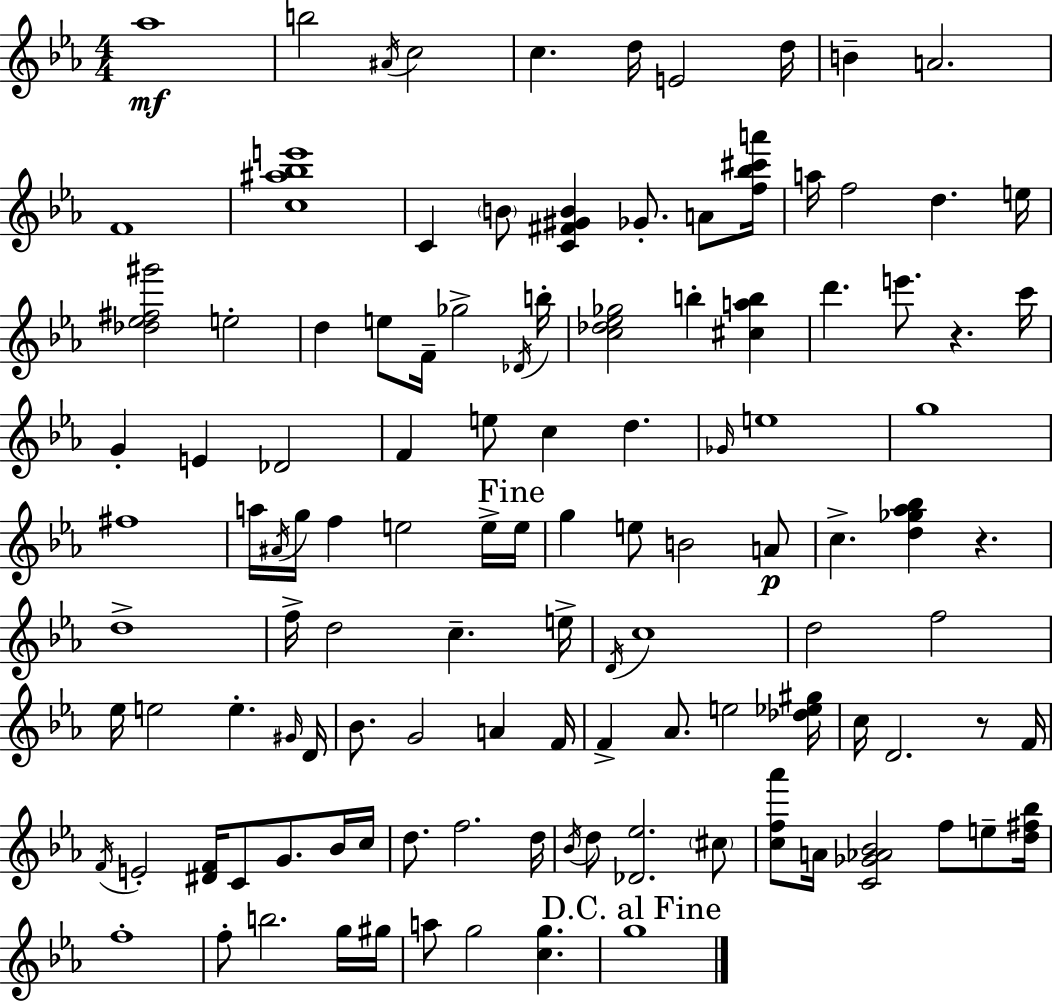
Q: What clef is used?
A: treble